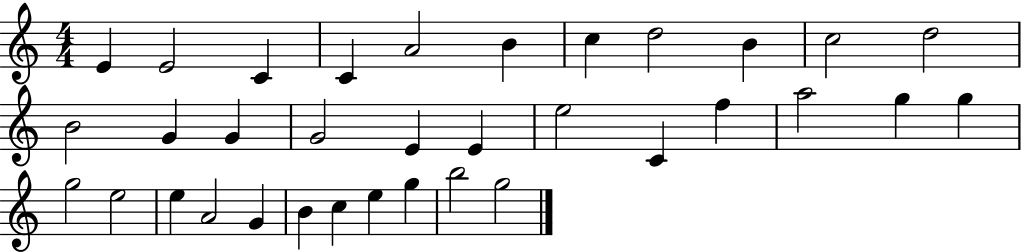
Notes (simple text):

E4/q E4/h C4/q C4/q A4/h B4/q C5/q D5/h B4/q C5/h D5/h B4/h G4/q G4/q G4/h E4/q E4/q E5/h C4/q F5/q A5/h G5/q G5/q G5/h E5/h E5/q A4/h G4/q B4/q C5/q E5/q G5/q B5/h G5/h